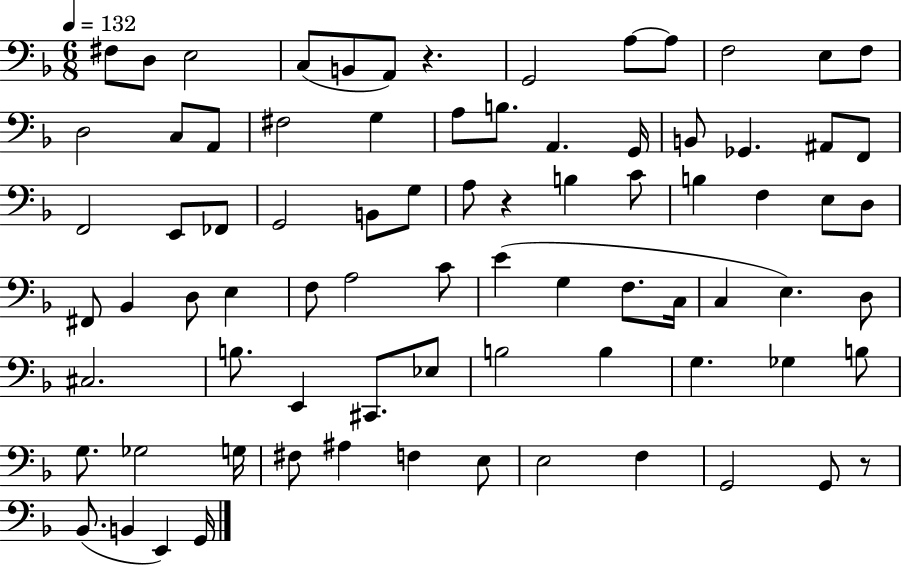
F#3/e D3/e E3/h C3/e B2/e A2/e R/q. G2/h A3/e A3/e F3/h E3/e F3/e D3/h C3/e A2/e F#3/h G3/q A3/e B3/e. A2/q. G2/s B2/e Gb2/q. A#2/e F2/e F2/h E2/e Fb2/e G2/h B2/e G3/e A3/e R/q B3/q C4/e B3/q F3/q E3/e D3/e F#2/e Bb2/q D3/e E3/q F3/e A3/h C4/e E4/q G3/q F3/e. C3/s C3/q E3/q. D3/e C#3/h. B3/e. E2/q C#2/e. Eb3/e B3/h B3/q G3/q. Gb3/q B3/e G3/e. Gb3/h G3/s F#3/e A#3/q F3/q E3/e E3/h F3/q G2/h G2/e R/e Bb2/e. B2/q E2/q G2/s